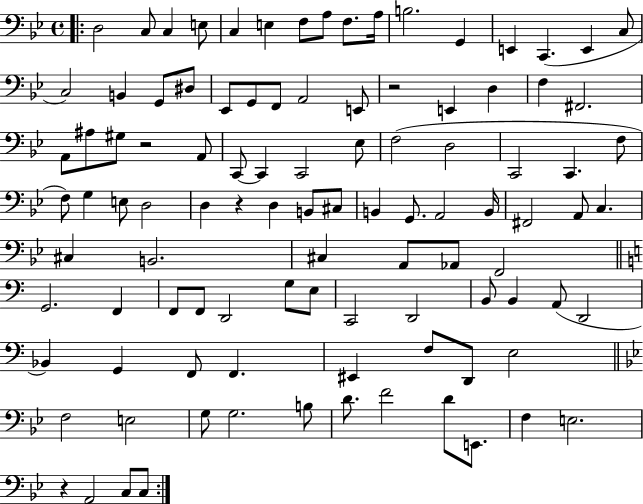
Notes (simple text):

D3/h C3/e C3/q E3/e C3/q E3/q F3/e A3/e F3/e. A3/s B3/h. G2/q E2/q C2/q. E2/q C3/e C3/h B2/q G2/e D#3/e Eb2/e G2/e F2/e A2/h E2/e R/h E2/q D3/q F3/q F#2/h. A2/e A#3/e G#3/e R/h A2/e C2/e C2/q C2/h Eb3/e F3/h D3/h C2/h C2/q. F3/e F3/e G3/q E3/e D3/h D3/q R/q D3/q B2/e C#3/e B2/q G2/e. A2/h B2/s F#2/h A2/e C3/q. C#3/q B2/h. C#3/q A2/e Ab2/e F2/h G2/h. F2/q F2/e F2/e D2/h G3/e E3/e C2/h D2/h B2/e B2/q A2/e D2/h Bb2/q G2/q F2/e F2/q. E#2/q F3/e D2/e E3/h F3/h E3/h G3/e G3/h. B3/e D4/e. F4/h D4/e E2/e. F3/q E3/h. R/q A2/h C3/e C3/e